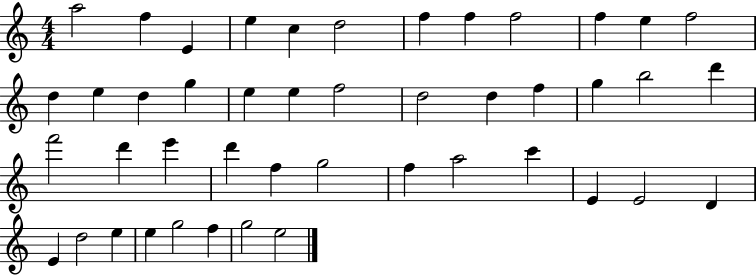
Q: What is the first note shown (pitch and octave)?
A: A5